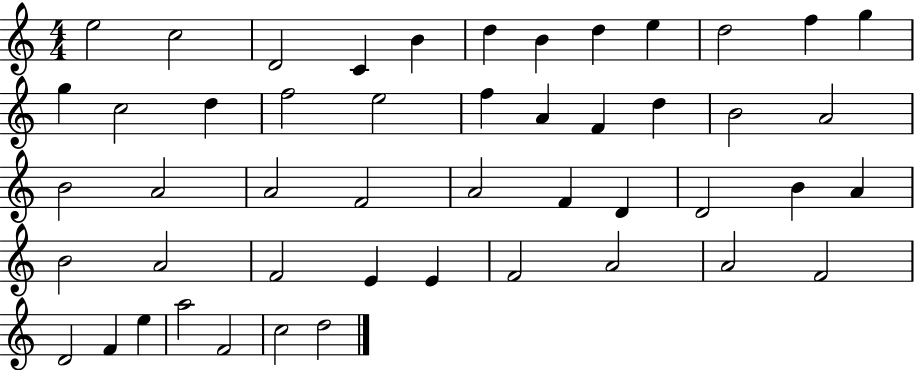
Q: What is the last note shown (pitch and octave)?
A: D5